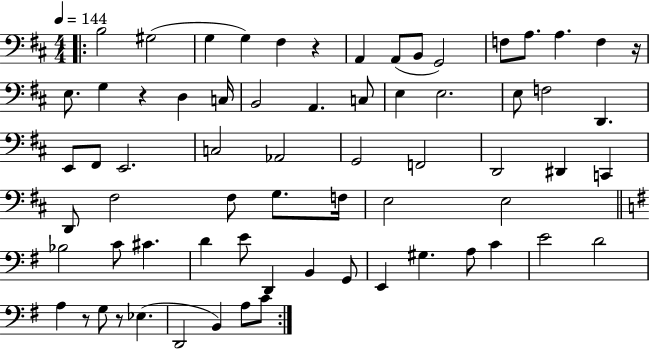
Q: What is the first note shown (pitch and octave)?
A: B3